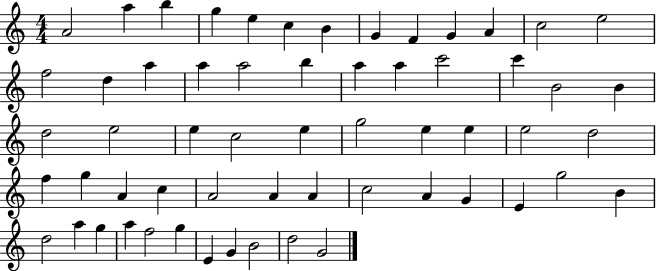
{
  \clef treble
  \numericTimeSignature
  \time 4/4
  \key c \major
  a'2 a''4 b''4 | g''4 e''4 c''4 b'4 | g'4 f'4 g'4 a'4 | c''2 e''2 | \break f''2 d''4 a''4 | a''4 a''2 b''4 | a''4 a''4 c'''2 | c'''4 b'2 b'4 | \break d''2 e''2 | e''4 c''2 e''4 | g''2 e''4 e''4 | e''2 d''2 | \break f''4 g''4 a'4 c''4 | a'2 a'4 a'4 | c''2 a'4 g'4 | e'4 g''2 b'4 | \break d''2 a''4 g''4 | a''4 f''2 g''4 | e'4 g'4 b'2 | d''2 g'2 | \break \bar "|."
}